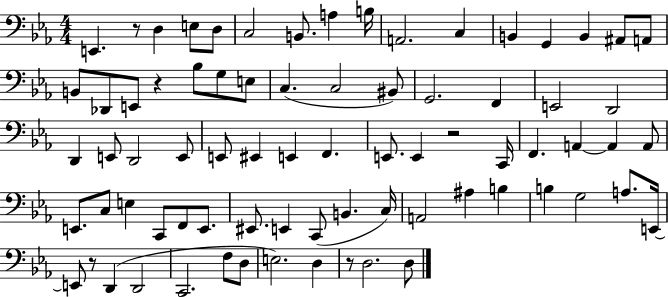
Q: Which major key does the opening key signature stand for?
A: Eb major